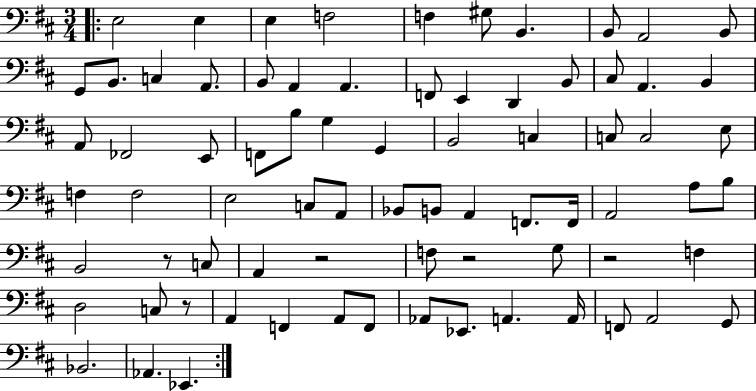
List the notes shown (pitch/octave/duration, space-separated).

E3/h E3/q E3/q F3/h F3/q G#3/e B2/q. B2/e A2/h B2/e G2/e B2/e. C3/q A2/e. B2/e A2/q A2/q. F2/e E2/q D2/q B2/e C#3/e A2/q. B2/q A2/e Fb2/h E2/e F2/e B3/e G3/q G2/q B2/h C3/q C3/e C3/h E3/e F3/q F3/h E3/h C3/e A2/e Bb2/e B2/e A2/q F2/e. F2/s A2/h A3/e B3/e B2/h R/e C3/e A2/q R/h F3/e R/h G3/e R/h F3/q D3/h C3/e R/e A2/q F2/q A2/e F2/e Ab2/e Eb2/e. A2/q. A2/s F2/e A2/h G2/e Bb2/h. Ab2/q. Eb2/q.